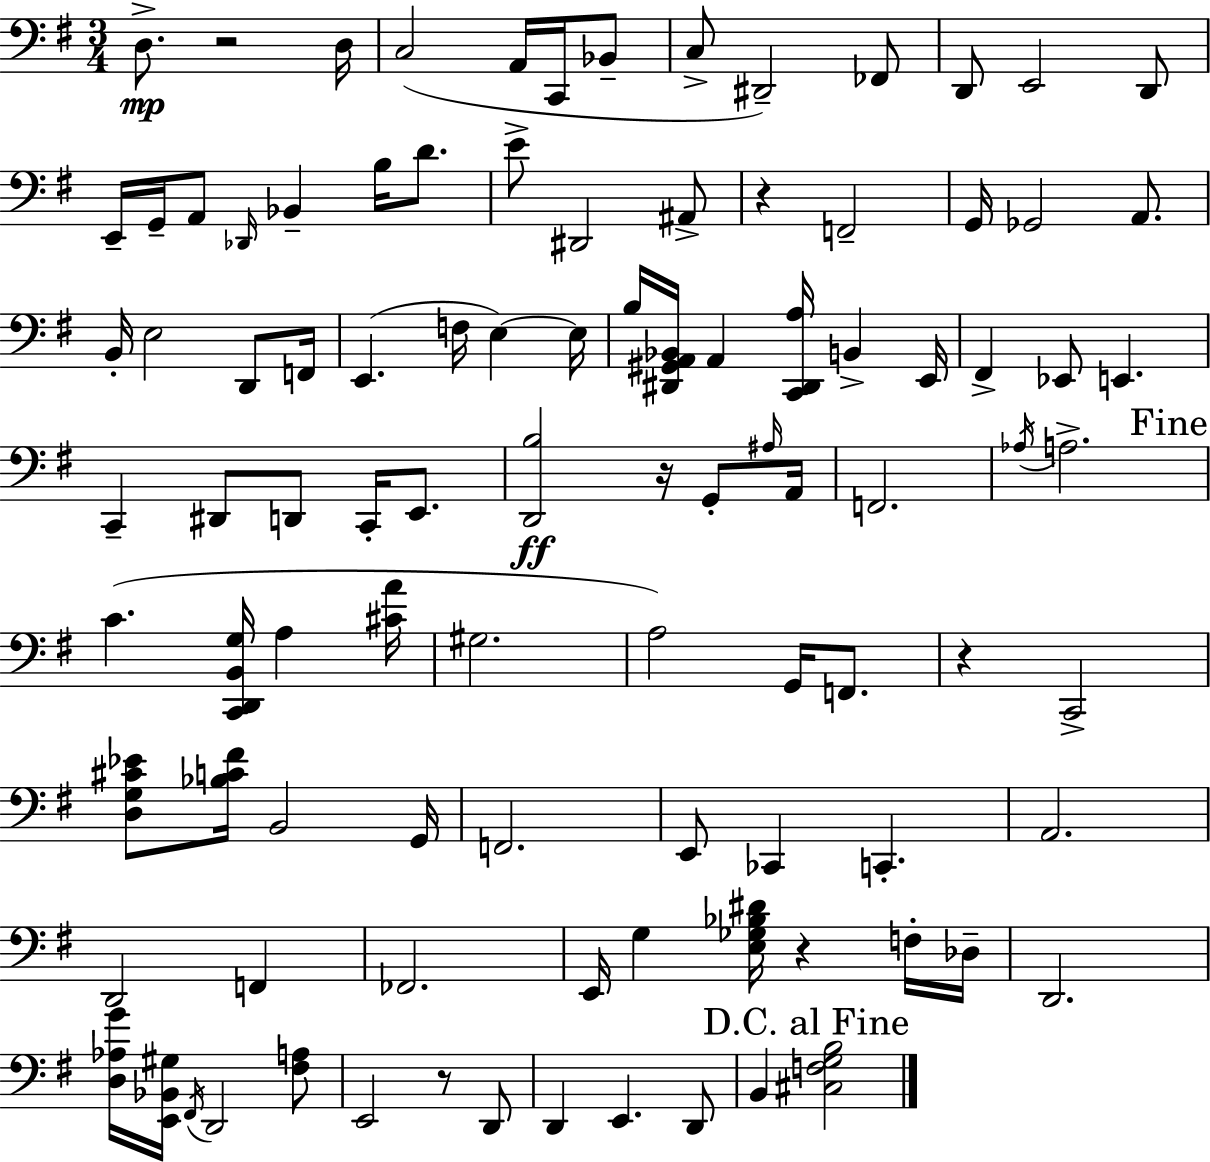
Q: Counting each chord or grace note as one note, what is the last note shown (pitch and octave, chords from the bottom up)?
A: [C#3,F3,G3,B3]